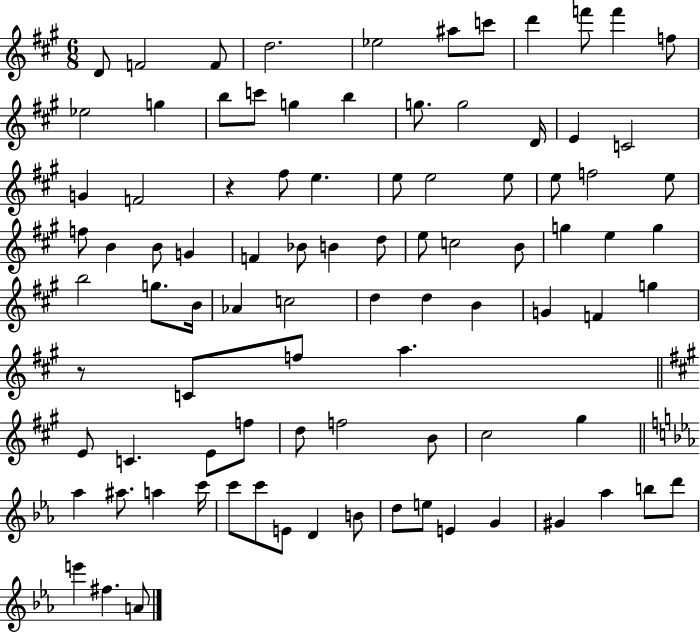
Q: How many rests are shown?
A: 2